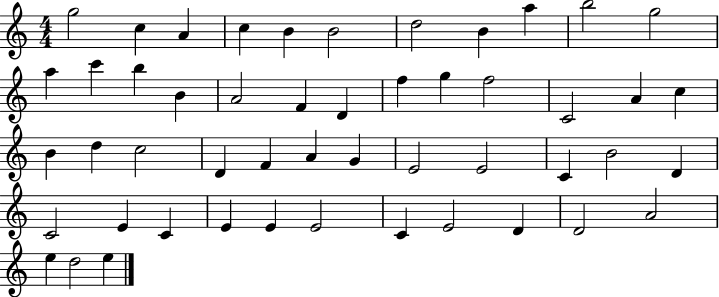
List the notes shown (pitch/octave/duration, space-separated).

G5/h C5/q A4/q C5/q B4/q B4/h D5/h B4/q A5/q B5/h G5/h A5/q C6/q B5/q B4/q A4/h F4/q D4/q F5/q G5/q F5/h C4/h A4/q C5/q B4/q D5/q C5/h D4/q F4/q A4/q G4/q E4/h E4/h C4/q B4/h D4/q C4/h E4/q C4/q E4/q E4/q E4/h C4/q E4/h D4/q D4/h A4/h E5/q D5/h E5/q